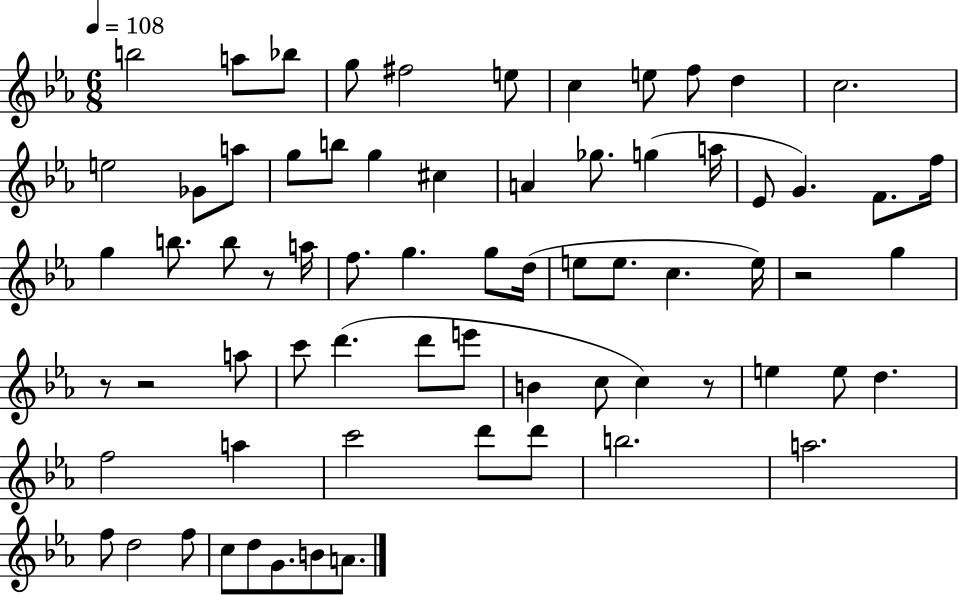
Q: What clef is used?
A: treble